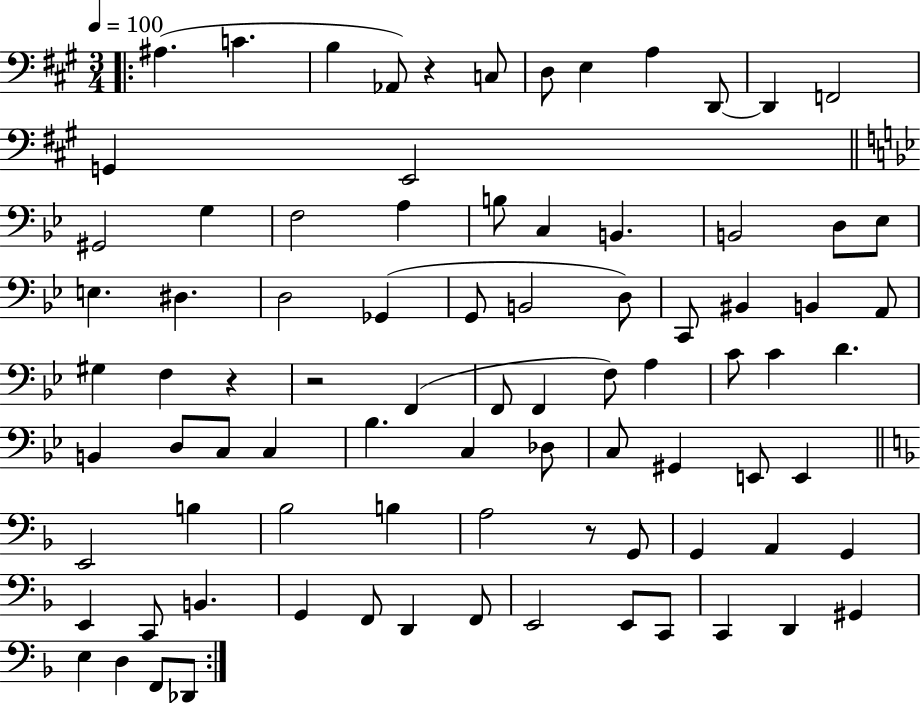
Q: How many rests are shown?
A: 4